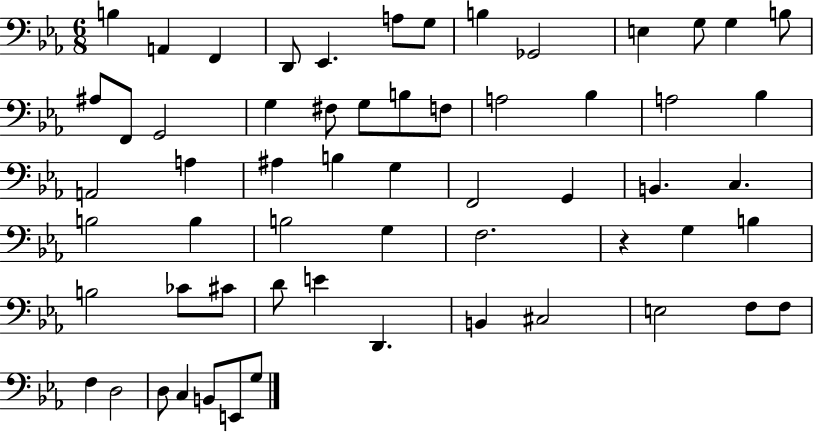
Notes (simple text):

B3/q A2/q F2/q D2/e Eb2/q. A3/e G3/e B3/q Gb2/h E3/q G3/e G3/q B3/e A#3/e F2/e G2/h G3/q F#3/e G3/e B3/e F3/e A3/h Bb3/q A3/h Bb3/q A2/h A3/q A#3/q B3/q G3/q F2/h G2/q B2/q. C3/q. B3/h B3/q B3/h G3/q F3/h. R/q G3/q B3/q B3/h Cb4/e C#4/e D4/e E4/q D2/q. B2/q C#3/h E3/h F3/e F3/e F3/q D3/h D3/e C3/q B2/e E2/e G3/e